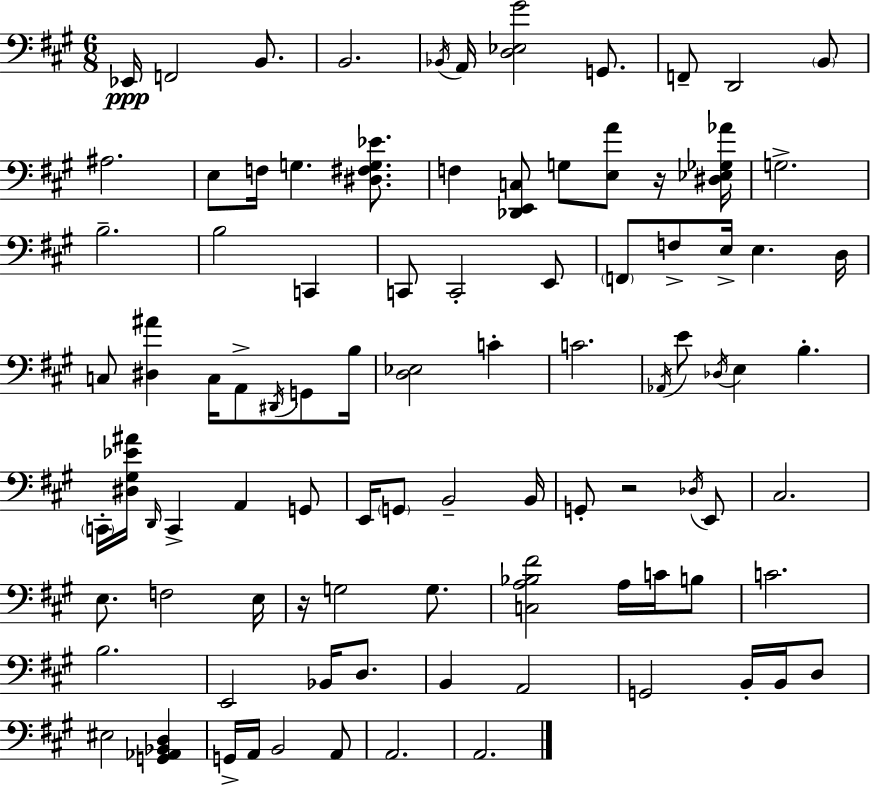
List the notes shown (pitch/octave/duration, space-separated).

Eb2/s F2/h B2/e. B2/h. {Bb2/s} A2/s [D3,Eb3,G#4]/h G2/e. F2/e D2/h B2/e A#3/h. E3/e F3/s G3/q. [D#3,F#3,G3,Eb4]/e. F3/q [Db2,E2,C3]/e G3/e [E3,A4]/e R/s [D#3,Eb3,Gb3,Ab4]/s G3/h. B3/h. B3/h C2/q C2/e C2/h E2/e F2/e F3/e E3/s E3/q. D3/s C3/e [D#3,A#4]/q C3/s A2/e {D#2/s} G2/e B3/s [D3,Eb3]/h C4/q C4/h. {Ab2/s} E4/e {Db3/s} E3/q B3/q. C2/s [D#3,G#3,Eb4,A#4]/s {D2/s} C2/q A2/q G2/e E2/s G2/e B2/h B2/s G2/e R/h {Db3/s} E2/e C#3/h. E3/e. F3/h E3/s R/s G3/h G3/e. [C3,A3,Bb3,F#4]/h A3/s C4/s B3/e C4/h. B3/h. E2/h Bb2/s D3/e. B2/q A2/h G2/h B2/s B2/s D3/e E#3/h [G2,Ab2,Bb2,D3]/q G2/s A2/s B2/h A2/e A2/h. A2/h.